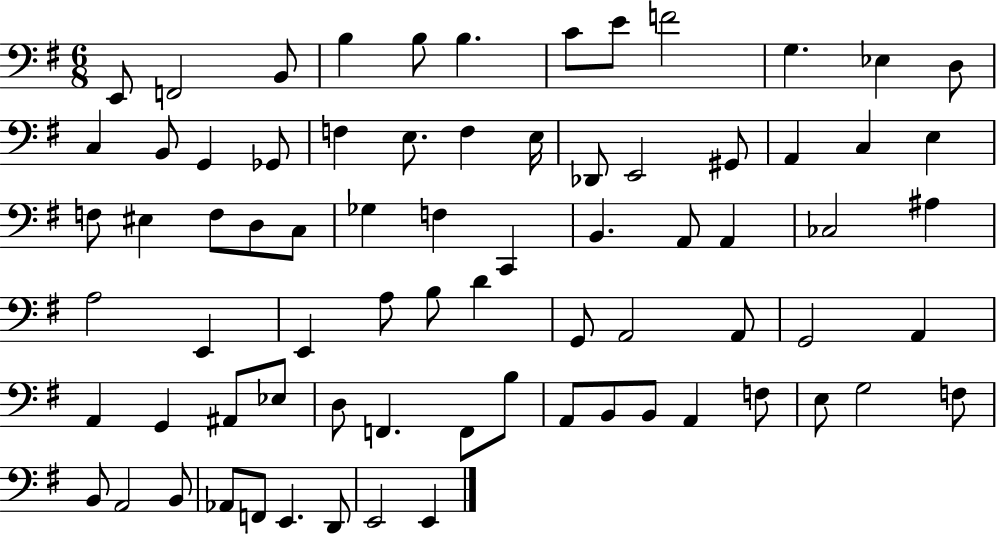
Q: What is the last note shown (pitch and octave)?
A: E2